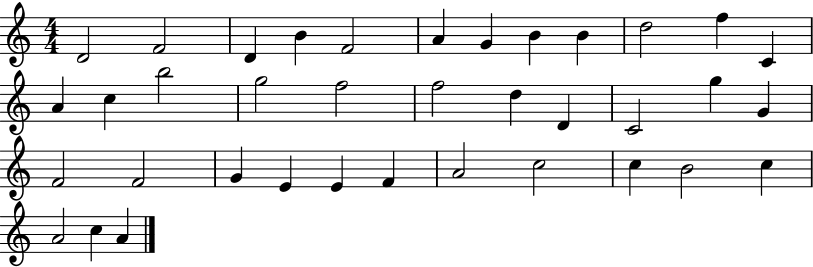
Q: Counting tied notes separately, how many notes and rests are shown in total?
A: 37